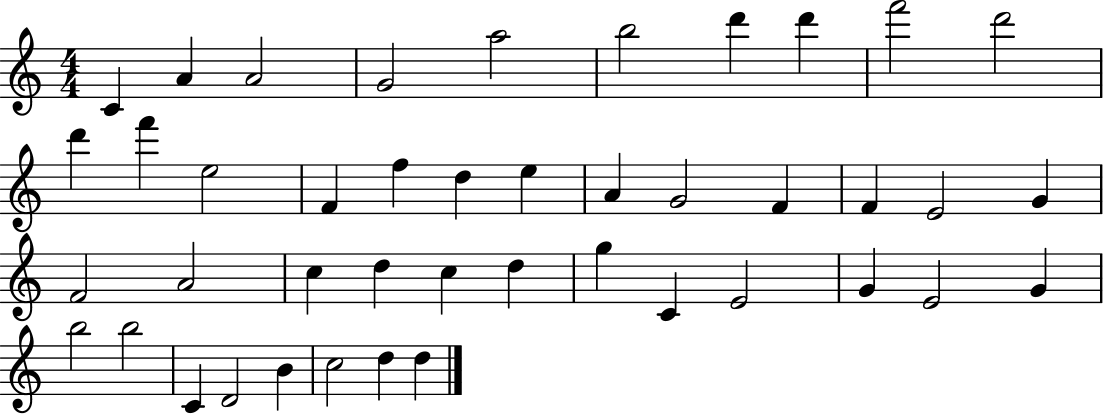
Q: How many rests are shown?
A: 0